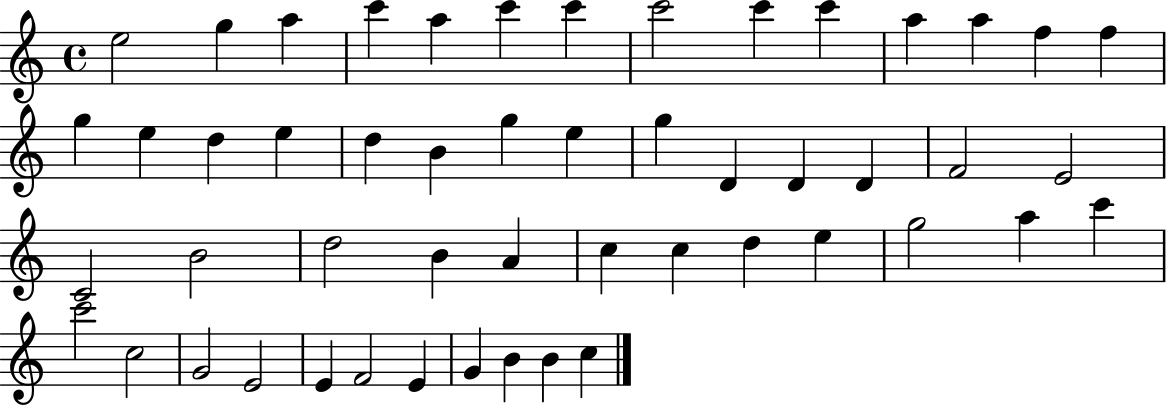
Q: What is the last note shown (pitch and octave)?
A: C5